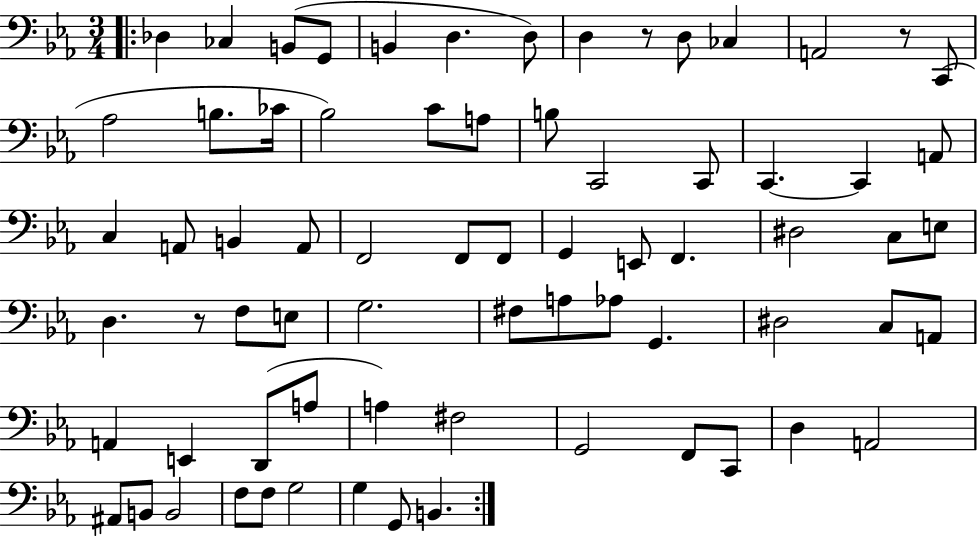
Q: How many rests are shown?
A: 3